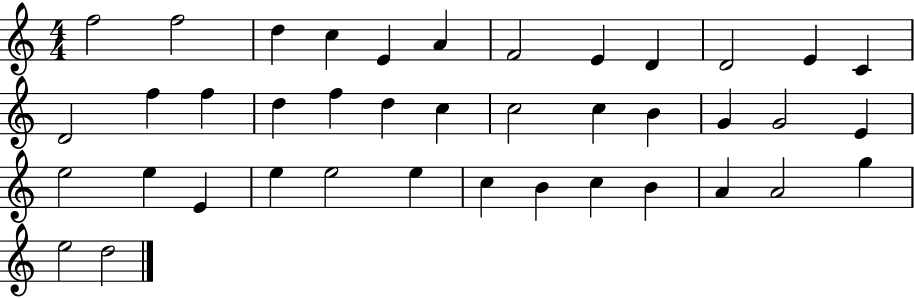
X:1
T:
M:4/4
L:1/8
K:C
f4 f4 | d2 c2 E2 A2 | F4 E2 D2 | D4 E2 C2 |
D4 f2 f2 | d2 f2 d2 c2 | c4 c2 B2 | G2 G4 E2 |
e4 e2 E2 | e2 e4 e2 | c2 B2 c2 B2 | A2 A4 g2 |
e4 d4 |]